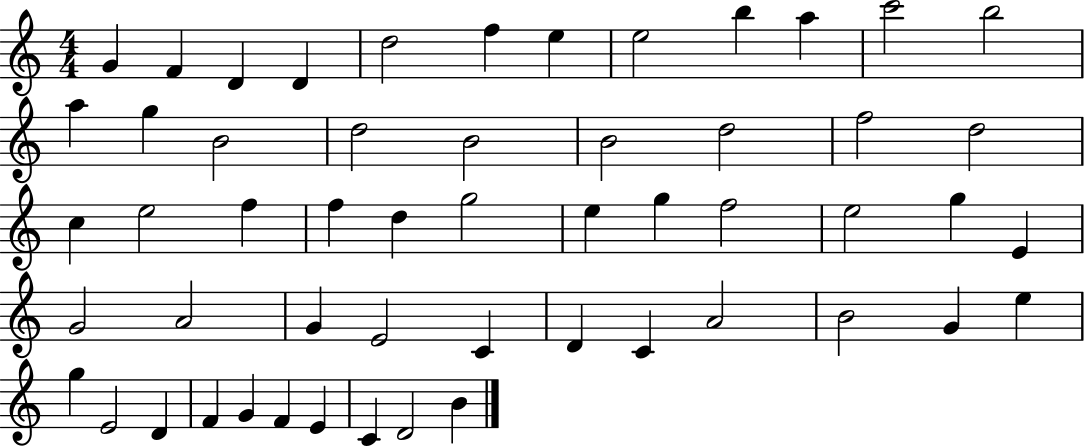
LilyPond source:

{
  \clef treble
  \numericTimeSignature
  \time 4/4
  \key c \major
  g'4 f'4 d'4 d'4 | d''2 f''4 e''4 | e''2 b''4 a''4 | c'''2 b''2 | \break a''4 g''4 b'2 | d''2 b'2 | b'2 d''2 | f''2 d''2 | \break c''4 e''2 f''4 | f''4 d''4 g''2 | e''4 g''4 f''2 | e''2 g''4 e'4 | \break g'2 a'2 | g'4 e'2 c'4 | d'4 c'4 a'2 | b'2 g'4 e''4 | \break g''4 e'2 d'4 | f'4 g'4 f'4 e'4 | c'4 d'2 b'4 | \bar "|."
}